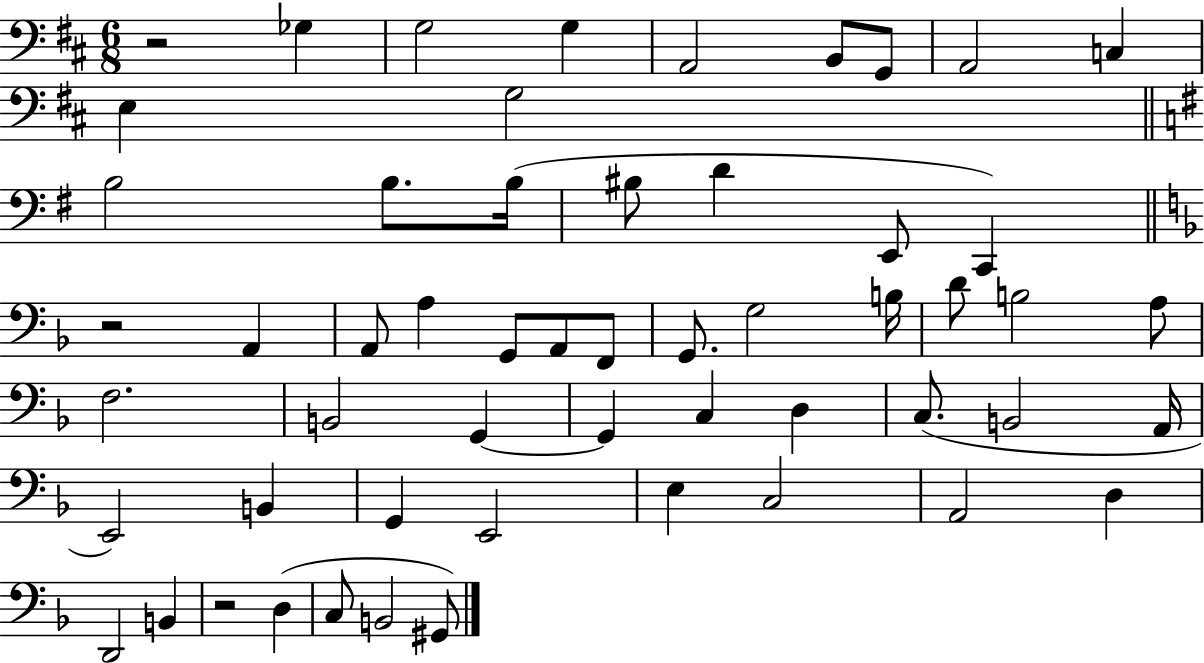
X:1
T:
M:6/8
L:1/8
K:D clef=bass
z4 _G,2 | G,4 G,2 | A,,4 B,, G,, | A,,4 =C,2 |
E,2 G,4 ||
K:G clef=bass
B,4 B,3/2 (B,/2 | ^B, D2 E,, C,,2) ||
K:Dm clef=bass
z4 A,,2 | A,, A,2 G,, A,, F,, | G,,3/2 G,4 =B,/2 | D =B,4 A, |
F,6 | =B,,4 G,,2- | G,,2 C,2 D,2 | (C,3/2 =B,,4 A,,/2 |
E,,4) =B,,2 | G,,2 E,,4 | E,2 C,4 | A,,4 D,2 |
D,,4 =B,,2 | z4 (D,2 | C, =B,,4 ^G,,) |]